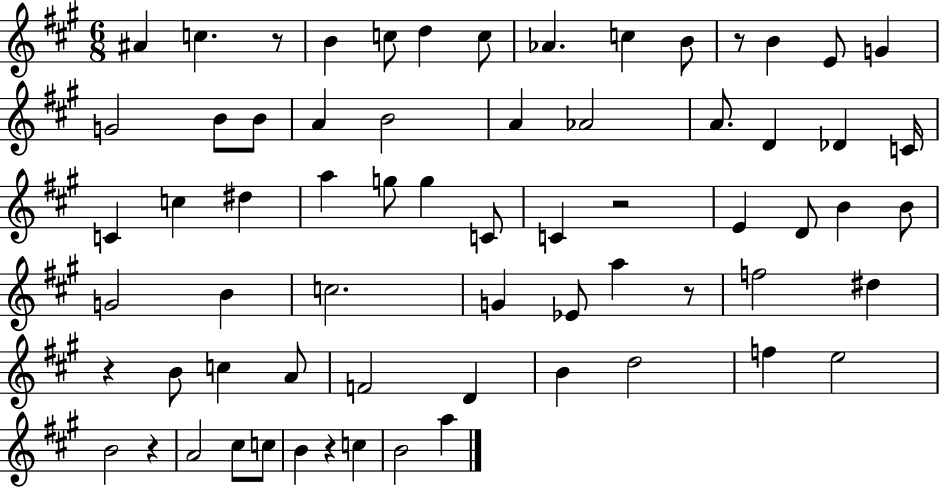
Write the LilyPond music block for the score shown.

{
  \clef treble
  \numericTimeSignature
  \time 6/8
  \key a \major
  ais'4 c''4. r8 | b'4 c''8 d''4 c''8 | aes'4. c''4 b'8 | r8 b'4 e'8 g'4 | \break g'2 b'8 b'8 | a'4 b'2 | a'4 aes'2 | a'8. d'4 des'4 c'16 | \break c'4 c''4 dis''4 | a''4 g''8 g''4 c'8 | c'4 r2 | e'4 d'8 b'4 b'8 | \break g'2 b'4 | c''2. | g'4 ees'8 a''4 r8 | f''2 dis''4 | \break r4 b'8 c''4 a'8 | f'2 d'4 | b'4 d''2 | f''4 e''2 | \break b'2 r4 | a'2 cis''8 c''8 | b'4 r4 c''4 | b'2 a''4 | \break \bar "|."
}